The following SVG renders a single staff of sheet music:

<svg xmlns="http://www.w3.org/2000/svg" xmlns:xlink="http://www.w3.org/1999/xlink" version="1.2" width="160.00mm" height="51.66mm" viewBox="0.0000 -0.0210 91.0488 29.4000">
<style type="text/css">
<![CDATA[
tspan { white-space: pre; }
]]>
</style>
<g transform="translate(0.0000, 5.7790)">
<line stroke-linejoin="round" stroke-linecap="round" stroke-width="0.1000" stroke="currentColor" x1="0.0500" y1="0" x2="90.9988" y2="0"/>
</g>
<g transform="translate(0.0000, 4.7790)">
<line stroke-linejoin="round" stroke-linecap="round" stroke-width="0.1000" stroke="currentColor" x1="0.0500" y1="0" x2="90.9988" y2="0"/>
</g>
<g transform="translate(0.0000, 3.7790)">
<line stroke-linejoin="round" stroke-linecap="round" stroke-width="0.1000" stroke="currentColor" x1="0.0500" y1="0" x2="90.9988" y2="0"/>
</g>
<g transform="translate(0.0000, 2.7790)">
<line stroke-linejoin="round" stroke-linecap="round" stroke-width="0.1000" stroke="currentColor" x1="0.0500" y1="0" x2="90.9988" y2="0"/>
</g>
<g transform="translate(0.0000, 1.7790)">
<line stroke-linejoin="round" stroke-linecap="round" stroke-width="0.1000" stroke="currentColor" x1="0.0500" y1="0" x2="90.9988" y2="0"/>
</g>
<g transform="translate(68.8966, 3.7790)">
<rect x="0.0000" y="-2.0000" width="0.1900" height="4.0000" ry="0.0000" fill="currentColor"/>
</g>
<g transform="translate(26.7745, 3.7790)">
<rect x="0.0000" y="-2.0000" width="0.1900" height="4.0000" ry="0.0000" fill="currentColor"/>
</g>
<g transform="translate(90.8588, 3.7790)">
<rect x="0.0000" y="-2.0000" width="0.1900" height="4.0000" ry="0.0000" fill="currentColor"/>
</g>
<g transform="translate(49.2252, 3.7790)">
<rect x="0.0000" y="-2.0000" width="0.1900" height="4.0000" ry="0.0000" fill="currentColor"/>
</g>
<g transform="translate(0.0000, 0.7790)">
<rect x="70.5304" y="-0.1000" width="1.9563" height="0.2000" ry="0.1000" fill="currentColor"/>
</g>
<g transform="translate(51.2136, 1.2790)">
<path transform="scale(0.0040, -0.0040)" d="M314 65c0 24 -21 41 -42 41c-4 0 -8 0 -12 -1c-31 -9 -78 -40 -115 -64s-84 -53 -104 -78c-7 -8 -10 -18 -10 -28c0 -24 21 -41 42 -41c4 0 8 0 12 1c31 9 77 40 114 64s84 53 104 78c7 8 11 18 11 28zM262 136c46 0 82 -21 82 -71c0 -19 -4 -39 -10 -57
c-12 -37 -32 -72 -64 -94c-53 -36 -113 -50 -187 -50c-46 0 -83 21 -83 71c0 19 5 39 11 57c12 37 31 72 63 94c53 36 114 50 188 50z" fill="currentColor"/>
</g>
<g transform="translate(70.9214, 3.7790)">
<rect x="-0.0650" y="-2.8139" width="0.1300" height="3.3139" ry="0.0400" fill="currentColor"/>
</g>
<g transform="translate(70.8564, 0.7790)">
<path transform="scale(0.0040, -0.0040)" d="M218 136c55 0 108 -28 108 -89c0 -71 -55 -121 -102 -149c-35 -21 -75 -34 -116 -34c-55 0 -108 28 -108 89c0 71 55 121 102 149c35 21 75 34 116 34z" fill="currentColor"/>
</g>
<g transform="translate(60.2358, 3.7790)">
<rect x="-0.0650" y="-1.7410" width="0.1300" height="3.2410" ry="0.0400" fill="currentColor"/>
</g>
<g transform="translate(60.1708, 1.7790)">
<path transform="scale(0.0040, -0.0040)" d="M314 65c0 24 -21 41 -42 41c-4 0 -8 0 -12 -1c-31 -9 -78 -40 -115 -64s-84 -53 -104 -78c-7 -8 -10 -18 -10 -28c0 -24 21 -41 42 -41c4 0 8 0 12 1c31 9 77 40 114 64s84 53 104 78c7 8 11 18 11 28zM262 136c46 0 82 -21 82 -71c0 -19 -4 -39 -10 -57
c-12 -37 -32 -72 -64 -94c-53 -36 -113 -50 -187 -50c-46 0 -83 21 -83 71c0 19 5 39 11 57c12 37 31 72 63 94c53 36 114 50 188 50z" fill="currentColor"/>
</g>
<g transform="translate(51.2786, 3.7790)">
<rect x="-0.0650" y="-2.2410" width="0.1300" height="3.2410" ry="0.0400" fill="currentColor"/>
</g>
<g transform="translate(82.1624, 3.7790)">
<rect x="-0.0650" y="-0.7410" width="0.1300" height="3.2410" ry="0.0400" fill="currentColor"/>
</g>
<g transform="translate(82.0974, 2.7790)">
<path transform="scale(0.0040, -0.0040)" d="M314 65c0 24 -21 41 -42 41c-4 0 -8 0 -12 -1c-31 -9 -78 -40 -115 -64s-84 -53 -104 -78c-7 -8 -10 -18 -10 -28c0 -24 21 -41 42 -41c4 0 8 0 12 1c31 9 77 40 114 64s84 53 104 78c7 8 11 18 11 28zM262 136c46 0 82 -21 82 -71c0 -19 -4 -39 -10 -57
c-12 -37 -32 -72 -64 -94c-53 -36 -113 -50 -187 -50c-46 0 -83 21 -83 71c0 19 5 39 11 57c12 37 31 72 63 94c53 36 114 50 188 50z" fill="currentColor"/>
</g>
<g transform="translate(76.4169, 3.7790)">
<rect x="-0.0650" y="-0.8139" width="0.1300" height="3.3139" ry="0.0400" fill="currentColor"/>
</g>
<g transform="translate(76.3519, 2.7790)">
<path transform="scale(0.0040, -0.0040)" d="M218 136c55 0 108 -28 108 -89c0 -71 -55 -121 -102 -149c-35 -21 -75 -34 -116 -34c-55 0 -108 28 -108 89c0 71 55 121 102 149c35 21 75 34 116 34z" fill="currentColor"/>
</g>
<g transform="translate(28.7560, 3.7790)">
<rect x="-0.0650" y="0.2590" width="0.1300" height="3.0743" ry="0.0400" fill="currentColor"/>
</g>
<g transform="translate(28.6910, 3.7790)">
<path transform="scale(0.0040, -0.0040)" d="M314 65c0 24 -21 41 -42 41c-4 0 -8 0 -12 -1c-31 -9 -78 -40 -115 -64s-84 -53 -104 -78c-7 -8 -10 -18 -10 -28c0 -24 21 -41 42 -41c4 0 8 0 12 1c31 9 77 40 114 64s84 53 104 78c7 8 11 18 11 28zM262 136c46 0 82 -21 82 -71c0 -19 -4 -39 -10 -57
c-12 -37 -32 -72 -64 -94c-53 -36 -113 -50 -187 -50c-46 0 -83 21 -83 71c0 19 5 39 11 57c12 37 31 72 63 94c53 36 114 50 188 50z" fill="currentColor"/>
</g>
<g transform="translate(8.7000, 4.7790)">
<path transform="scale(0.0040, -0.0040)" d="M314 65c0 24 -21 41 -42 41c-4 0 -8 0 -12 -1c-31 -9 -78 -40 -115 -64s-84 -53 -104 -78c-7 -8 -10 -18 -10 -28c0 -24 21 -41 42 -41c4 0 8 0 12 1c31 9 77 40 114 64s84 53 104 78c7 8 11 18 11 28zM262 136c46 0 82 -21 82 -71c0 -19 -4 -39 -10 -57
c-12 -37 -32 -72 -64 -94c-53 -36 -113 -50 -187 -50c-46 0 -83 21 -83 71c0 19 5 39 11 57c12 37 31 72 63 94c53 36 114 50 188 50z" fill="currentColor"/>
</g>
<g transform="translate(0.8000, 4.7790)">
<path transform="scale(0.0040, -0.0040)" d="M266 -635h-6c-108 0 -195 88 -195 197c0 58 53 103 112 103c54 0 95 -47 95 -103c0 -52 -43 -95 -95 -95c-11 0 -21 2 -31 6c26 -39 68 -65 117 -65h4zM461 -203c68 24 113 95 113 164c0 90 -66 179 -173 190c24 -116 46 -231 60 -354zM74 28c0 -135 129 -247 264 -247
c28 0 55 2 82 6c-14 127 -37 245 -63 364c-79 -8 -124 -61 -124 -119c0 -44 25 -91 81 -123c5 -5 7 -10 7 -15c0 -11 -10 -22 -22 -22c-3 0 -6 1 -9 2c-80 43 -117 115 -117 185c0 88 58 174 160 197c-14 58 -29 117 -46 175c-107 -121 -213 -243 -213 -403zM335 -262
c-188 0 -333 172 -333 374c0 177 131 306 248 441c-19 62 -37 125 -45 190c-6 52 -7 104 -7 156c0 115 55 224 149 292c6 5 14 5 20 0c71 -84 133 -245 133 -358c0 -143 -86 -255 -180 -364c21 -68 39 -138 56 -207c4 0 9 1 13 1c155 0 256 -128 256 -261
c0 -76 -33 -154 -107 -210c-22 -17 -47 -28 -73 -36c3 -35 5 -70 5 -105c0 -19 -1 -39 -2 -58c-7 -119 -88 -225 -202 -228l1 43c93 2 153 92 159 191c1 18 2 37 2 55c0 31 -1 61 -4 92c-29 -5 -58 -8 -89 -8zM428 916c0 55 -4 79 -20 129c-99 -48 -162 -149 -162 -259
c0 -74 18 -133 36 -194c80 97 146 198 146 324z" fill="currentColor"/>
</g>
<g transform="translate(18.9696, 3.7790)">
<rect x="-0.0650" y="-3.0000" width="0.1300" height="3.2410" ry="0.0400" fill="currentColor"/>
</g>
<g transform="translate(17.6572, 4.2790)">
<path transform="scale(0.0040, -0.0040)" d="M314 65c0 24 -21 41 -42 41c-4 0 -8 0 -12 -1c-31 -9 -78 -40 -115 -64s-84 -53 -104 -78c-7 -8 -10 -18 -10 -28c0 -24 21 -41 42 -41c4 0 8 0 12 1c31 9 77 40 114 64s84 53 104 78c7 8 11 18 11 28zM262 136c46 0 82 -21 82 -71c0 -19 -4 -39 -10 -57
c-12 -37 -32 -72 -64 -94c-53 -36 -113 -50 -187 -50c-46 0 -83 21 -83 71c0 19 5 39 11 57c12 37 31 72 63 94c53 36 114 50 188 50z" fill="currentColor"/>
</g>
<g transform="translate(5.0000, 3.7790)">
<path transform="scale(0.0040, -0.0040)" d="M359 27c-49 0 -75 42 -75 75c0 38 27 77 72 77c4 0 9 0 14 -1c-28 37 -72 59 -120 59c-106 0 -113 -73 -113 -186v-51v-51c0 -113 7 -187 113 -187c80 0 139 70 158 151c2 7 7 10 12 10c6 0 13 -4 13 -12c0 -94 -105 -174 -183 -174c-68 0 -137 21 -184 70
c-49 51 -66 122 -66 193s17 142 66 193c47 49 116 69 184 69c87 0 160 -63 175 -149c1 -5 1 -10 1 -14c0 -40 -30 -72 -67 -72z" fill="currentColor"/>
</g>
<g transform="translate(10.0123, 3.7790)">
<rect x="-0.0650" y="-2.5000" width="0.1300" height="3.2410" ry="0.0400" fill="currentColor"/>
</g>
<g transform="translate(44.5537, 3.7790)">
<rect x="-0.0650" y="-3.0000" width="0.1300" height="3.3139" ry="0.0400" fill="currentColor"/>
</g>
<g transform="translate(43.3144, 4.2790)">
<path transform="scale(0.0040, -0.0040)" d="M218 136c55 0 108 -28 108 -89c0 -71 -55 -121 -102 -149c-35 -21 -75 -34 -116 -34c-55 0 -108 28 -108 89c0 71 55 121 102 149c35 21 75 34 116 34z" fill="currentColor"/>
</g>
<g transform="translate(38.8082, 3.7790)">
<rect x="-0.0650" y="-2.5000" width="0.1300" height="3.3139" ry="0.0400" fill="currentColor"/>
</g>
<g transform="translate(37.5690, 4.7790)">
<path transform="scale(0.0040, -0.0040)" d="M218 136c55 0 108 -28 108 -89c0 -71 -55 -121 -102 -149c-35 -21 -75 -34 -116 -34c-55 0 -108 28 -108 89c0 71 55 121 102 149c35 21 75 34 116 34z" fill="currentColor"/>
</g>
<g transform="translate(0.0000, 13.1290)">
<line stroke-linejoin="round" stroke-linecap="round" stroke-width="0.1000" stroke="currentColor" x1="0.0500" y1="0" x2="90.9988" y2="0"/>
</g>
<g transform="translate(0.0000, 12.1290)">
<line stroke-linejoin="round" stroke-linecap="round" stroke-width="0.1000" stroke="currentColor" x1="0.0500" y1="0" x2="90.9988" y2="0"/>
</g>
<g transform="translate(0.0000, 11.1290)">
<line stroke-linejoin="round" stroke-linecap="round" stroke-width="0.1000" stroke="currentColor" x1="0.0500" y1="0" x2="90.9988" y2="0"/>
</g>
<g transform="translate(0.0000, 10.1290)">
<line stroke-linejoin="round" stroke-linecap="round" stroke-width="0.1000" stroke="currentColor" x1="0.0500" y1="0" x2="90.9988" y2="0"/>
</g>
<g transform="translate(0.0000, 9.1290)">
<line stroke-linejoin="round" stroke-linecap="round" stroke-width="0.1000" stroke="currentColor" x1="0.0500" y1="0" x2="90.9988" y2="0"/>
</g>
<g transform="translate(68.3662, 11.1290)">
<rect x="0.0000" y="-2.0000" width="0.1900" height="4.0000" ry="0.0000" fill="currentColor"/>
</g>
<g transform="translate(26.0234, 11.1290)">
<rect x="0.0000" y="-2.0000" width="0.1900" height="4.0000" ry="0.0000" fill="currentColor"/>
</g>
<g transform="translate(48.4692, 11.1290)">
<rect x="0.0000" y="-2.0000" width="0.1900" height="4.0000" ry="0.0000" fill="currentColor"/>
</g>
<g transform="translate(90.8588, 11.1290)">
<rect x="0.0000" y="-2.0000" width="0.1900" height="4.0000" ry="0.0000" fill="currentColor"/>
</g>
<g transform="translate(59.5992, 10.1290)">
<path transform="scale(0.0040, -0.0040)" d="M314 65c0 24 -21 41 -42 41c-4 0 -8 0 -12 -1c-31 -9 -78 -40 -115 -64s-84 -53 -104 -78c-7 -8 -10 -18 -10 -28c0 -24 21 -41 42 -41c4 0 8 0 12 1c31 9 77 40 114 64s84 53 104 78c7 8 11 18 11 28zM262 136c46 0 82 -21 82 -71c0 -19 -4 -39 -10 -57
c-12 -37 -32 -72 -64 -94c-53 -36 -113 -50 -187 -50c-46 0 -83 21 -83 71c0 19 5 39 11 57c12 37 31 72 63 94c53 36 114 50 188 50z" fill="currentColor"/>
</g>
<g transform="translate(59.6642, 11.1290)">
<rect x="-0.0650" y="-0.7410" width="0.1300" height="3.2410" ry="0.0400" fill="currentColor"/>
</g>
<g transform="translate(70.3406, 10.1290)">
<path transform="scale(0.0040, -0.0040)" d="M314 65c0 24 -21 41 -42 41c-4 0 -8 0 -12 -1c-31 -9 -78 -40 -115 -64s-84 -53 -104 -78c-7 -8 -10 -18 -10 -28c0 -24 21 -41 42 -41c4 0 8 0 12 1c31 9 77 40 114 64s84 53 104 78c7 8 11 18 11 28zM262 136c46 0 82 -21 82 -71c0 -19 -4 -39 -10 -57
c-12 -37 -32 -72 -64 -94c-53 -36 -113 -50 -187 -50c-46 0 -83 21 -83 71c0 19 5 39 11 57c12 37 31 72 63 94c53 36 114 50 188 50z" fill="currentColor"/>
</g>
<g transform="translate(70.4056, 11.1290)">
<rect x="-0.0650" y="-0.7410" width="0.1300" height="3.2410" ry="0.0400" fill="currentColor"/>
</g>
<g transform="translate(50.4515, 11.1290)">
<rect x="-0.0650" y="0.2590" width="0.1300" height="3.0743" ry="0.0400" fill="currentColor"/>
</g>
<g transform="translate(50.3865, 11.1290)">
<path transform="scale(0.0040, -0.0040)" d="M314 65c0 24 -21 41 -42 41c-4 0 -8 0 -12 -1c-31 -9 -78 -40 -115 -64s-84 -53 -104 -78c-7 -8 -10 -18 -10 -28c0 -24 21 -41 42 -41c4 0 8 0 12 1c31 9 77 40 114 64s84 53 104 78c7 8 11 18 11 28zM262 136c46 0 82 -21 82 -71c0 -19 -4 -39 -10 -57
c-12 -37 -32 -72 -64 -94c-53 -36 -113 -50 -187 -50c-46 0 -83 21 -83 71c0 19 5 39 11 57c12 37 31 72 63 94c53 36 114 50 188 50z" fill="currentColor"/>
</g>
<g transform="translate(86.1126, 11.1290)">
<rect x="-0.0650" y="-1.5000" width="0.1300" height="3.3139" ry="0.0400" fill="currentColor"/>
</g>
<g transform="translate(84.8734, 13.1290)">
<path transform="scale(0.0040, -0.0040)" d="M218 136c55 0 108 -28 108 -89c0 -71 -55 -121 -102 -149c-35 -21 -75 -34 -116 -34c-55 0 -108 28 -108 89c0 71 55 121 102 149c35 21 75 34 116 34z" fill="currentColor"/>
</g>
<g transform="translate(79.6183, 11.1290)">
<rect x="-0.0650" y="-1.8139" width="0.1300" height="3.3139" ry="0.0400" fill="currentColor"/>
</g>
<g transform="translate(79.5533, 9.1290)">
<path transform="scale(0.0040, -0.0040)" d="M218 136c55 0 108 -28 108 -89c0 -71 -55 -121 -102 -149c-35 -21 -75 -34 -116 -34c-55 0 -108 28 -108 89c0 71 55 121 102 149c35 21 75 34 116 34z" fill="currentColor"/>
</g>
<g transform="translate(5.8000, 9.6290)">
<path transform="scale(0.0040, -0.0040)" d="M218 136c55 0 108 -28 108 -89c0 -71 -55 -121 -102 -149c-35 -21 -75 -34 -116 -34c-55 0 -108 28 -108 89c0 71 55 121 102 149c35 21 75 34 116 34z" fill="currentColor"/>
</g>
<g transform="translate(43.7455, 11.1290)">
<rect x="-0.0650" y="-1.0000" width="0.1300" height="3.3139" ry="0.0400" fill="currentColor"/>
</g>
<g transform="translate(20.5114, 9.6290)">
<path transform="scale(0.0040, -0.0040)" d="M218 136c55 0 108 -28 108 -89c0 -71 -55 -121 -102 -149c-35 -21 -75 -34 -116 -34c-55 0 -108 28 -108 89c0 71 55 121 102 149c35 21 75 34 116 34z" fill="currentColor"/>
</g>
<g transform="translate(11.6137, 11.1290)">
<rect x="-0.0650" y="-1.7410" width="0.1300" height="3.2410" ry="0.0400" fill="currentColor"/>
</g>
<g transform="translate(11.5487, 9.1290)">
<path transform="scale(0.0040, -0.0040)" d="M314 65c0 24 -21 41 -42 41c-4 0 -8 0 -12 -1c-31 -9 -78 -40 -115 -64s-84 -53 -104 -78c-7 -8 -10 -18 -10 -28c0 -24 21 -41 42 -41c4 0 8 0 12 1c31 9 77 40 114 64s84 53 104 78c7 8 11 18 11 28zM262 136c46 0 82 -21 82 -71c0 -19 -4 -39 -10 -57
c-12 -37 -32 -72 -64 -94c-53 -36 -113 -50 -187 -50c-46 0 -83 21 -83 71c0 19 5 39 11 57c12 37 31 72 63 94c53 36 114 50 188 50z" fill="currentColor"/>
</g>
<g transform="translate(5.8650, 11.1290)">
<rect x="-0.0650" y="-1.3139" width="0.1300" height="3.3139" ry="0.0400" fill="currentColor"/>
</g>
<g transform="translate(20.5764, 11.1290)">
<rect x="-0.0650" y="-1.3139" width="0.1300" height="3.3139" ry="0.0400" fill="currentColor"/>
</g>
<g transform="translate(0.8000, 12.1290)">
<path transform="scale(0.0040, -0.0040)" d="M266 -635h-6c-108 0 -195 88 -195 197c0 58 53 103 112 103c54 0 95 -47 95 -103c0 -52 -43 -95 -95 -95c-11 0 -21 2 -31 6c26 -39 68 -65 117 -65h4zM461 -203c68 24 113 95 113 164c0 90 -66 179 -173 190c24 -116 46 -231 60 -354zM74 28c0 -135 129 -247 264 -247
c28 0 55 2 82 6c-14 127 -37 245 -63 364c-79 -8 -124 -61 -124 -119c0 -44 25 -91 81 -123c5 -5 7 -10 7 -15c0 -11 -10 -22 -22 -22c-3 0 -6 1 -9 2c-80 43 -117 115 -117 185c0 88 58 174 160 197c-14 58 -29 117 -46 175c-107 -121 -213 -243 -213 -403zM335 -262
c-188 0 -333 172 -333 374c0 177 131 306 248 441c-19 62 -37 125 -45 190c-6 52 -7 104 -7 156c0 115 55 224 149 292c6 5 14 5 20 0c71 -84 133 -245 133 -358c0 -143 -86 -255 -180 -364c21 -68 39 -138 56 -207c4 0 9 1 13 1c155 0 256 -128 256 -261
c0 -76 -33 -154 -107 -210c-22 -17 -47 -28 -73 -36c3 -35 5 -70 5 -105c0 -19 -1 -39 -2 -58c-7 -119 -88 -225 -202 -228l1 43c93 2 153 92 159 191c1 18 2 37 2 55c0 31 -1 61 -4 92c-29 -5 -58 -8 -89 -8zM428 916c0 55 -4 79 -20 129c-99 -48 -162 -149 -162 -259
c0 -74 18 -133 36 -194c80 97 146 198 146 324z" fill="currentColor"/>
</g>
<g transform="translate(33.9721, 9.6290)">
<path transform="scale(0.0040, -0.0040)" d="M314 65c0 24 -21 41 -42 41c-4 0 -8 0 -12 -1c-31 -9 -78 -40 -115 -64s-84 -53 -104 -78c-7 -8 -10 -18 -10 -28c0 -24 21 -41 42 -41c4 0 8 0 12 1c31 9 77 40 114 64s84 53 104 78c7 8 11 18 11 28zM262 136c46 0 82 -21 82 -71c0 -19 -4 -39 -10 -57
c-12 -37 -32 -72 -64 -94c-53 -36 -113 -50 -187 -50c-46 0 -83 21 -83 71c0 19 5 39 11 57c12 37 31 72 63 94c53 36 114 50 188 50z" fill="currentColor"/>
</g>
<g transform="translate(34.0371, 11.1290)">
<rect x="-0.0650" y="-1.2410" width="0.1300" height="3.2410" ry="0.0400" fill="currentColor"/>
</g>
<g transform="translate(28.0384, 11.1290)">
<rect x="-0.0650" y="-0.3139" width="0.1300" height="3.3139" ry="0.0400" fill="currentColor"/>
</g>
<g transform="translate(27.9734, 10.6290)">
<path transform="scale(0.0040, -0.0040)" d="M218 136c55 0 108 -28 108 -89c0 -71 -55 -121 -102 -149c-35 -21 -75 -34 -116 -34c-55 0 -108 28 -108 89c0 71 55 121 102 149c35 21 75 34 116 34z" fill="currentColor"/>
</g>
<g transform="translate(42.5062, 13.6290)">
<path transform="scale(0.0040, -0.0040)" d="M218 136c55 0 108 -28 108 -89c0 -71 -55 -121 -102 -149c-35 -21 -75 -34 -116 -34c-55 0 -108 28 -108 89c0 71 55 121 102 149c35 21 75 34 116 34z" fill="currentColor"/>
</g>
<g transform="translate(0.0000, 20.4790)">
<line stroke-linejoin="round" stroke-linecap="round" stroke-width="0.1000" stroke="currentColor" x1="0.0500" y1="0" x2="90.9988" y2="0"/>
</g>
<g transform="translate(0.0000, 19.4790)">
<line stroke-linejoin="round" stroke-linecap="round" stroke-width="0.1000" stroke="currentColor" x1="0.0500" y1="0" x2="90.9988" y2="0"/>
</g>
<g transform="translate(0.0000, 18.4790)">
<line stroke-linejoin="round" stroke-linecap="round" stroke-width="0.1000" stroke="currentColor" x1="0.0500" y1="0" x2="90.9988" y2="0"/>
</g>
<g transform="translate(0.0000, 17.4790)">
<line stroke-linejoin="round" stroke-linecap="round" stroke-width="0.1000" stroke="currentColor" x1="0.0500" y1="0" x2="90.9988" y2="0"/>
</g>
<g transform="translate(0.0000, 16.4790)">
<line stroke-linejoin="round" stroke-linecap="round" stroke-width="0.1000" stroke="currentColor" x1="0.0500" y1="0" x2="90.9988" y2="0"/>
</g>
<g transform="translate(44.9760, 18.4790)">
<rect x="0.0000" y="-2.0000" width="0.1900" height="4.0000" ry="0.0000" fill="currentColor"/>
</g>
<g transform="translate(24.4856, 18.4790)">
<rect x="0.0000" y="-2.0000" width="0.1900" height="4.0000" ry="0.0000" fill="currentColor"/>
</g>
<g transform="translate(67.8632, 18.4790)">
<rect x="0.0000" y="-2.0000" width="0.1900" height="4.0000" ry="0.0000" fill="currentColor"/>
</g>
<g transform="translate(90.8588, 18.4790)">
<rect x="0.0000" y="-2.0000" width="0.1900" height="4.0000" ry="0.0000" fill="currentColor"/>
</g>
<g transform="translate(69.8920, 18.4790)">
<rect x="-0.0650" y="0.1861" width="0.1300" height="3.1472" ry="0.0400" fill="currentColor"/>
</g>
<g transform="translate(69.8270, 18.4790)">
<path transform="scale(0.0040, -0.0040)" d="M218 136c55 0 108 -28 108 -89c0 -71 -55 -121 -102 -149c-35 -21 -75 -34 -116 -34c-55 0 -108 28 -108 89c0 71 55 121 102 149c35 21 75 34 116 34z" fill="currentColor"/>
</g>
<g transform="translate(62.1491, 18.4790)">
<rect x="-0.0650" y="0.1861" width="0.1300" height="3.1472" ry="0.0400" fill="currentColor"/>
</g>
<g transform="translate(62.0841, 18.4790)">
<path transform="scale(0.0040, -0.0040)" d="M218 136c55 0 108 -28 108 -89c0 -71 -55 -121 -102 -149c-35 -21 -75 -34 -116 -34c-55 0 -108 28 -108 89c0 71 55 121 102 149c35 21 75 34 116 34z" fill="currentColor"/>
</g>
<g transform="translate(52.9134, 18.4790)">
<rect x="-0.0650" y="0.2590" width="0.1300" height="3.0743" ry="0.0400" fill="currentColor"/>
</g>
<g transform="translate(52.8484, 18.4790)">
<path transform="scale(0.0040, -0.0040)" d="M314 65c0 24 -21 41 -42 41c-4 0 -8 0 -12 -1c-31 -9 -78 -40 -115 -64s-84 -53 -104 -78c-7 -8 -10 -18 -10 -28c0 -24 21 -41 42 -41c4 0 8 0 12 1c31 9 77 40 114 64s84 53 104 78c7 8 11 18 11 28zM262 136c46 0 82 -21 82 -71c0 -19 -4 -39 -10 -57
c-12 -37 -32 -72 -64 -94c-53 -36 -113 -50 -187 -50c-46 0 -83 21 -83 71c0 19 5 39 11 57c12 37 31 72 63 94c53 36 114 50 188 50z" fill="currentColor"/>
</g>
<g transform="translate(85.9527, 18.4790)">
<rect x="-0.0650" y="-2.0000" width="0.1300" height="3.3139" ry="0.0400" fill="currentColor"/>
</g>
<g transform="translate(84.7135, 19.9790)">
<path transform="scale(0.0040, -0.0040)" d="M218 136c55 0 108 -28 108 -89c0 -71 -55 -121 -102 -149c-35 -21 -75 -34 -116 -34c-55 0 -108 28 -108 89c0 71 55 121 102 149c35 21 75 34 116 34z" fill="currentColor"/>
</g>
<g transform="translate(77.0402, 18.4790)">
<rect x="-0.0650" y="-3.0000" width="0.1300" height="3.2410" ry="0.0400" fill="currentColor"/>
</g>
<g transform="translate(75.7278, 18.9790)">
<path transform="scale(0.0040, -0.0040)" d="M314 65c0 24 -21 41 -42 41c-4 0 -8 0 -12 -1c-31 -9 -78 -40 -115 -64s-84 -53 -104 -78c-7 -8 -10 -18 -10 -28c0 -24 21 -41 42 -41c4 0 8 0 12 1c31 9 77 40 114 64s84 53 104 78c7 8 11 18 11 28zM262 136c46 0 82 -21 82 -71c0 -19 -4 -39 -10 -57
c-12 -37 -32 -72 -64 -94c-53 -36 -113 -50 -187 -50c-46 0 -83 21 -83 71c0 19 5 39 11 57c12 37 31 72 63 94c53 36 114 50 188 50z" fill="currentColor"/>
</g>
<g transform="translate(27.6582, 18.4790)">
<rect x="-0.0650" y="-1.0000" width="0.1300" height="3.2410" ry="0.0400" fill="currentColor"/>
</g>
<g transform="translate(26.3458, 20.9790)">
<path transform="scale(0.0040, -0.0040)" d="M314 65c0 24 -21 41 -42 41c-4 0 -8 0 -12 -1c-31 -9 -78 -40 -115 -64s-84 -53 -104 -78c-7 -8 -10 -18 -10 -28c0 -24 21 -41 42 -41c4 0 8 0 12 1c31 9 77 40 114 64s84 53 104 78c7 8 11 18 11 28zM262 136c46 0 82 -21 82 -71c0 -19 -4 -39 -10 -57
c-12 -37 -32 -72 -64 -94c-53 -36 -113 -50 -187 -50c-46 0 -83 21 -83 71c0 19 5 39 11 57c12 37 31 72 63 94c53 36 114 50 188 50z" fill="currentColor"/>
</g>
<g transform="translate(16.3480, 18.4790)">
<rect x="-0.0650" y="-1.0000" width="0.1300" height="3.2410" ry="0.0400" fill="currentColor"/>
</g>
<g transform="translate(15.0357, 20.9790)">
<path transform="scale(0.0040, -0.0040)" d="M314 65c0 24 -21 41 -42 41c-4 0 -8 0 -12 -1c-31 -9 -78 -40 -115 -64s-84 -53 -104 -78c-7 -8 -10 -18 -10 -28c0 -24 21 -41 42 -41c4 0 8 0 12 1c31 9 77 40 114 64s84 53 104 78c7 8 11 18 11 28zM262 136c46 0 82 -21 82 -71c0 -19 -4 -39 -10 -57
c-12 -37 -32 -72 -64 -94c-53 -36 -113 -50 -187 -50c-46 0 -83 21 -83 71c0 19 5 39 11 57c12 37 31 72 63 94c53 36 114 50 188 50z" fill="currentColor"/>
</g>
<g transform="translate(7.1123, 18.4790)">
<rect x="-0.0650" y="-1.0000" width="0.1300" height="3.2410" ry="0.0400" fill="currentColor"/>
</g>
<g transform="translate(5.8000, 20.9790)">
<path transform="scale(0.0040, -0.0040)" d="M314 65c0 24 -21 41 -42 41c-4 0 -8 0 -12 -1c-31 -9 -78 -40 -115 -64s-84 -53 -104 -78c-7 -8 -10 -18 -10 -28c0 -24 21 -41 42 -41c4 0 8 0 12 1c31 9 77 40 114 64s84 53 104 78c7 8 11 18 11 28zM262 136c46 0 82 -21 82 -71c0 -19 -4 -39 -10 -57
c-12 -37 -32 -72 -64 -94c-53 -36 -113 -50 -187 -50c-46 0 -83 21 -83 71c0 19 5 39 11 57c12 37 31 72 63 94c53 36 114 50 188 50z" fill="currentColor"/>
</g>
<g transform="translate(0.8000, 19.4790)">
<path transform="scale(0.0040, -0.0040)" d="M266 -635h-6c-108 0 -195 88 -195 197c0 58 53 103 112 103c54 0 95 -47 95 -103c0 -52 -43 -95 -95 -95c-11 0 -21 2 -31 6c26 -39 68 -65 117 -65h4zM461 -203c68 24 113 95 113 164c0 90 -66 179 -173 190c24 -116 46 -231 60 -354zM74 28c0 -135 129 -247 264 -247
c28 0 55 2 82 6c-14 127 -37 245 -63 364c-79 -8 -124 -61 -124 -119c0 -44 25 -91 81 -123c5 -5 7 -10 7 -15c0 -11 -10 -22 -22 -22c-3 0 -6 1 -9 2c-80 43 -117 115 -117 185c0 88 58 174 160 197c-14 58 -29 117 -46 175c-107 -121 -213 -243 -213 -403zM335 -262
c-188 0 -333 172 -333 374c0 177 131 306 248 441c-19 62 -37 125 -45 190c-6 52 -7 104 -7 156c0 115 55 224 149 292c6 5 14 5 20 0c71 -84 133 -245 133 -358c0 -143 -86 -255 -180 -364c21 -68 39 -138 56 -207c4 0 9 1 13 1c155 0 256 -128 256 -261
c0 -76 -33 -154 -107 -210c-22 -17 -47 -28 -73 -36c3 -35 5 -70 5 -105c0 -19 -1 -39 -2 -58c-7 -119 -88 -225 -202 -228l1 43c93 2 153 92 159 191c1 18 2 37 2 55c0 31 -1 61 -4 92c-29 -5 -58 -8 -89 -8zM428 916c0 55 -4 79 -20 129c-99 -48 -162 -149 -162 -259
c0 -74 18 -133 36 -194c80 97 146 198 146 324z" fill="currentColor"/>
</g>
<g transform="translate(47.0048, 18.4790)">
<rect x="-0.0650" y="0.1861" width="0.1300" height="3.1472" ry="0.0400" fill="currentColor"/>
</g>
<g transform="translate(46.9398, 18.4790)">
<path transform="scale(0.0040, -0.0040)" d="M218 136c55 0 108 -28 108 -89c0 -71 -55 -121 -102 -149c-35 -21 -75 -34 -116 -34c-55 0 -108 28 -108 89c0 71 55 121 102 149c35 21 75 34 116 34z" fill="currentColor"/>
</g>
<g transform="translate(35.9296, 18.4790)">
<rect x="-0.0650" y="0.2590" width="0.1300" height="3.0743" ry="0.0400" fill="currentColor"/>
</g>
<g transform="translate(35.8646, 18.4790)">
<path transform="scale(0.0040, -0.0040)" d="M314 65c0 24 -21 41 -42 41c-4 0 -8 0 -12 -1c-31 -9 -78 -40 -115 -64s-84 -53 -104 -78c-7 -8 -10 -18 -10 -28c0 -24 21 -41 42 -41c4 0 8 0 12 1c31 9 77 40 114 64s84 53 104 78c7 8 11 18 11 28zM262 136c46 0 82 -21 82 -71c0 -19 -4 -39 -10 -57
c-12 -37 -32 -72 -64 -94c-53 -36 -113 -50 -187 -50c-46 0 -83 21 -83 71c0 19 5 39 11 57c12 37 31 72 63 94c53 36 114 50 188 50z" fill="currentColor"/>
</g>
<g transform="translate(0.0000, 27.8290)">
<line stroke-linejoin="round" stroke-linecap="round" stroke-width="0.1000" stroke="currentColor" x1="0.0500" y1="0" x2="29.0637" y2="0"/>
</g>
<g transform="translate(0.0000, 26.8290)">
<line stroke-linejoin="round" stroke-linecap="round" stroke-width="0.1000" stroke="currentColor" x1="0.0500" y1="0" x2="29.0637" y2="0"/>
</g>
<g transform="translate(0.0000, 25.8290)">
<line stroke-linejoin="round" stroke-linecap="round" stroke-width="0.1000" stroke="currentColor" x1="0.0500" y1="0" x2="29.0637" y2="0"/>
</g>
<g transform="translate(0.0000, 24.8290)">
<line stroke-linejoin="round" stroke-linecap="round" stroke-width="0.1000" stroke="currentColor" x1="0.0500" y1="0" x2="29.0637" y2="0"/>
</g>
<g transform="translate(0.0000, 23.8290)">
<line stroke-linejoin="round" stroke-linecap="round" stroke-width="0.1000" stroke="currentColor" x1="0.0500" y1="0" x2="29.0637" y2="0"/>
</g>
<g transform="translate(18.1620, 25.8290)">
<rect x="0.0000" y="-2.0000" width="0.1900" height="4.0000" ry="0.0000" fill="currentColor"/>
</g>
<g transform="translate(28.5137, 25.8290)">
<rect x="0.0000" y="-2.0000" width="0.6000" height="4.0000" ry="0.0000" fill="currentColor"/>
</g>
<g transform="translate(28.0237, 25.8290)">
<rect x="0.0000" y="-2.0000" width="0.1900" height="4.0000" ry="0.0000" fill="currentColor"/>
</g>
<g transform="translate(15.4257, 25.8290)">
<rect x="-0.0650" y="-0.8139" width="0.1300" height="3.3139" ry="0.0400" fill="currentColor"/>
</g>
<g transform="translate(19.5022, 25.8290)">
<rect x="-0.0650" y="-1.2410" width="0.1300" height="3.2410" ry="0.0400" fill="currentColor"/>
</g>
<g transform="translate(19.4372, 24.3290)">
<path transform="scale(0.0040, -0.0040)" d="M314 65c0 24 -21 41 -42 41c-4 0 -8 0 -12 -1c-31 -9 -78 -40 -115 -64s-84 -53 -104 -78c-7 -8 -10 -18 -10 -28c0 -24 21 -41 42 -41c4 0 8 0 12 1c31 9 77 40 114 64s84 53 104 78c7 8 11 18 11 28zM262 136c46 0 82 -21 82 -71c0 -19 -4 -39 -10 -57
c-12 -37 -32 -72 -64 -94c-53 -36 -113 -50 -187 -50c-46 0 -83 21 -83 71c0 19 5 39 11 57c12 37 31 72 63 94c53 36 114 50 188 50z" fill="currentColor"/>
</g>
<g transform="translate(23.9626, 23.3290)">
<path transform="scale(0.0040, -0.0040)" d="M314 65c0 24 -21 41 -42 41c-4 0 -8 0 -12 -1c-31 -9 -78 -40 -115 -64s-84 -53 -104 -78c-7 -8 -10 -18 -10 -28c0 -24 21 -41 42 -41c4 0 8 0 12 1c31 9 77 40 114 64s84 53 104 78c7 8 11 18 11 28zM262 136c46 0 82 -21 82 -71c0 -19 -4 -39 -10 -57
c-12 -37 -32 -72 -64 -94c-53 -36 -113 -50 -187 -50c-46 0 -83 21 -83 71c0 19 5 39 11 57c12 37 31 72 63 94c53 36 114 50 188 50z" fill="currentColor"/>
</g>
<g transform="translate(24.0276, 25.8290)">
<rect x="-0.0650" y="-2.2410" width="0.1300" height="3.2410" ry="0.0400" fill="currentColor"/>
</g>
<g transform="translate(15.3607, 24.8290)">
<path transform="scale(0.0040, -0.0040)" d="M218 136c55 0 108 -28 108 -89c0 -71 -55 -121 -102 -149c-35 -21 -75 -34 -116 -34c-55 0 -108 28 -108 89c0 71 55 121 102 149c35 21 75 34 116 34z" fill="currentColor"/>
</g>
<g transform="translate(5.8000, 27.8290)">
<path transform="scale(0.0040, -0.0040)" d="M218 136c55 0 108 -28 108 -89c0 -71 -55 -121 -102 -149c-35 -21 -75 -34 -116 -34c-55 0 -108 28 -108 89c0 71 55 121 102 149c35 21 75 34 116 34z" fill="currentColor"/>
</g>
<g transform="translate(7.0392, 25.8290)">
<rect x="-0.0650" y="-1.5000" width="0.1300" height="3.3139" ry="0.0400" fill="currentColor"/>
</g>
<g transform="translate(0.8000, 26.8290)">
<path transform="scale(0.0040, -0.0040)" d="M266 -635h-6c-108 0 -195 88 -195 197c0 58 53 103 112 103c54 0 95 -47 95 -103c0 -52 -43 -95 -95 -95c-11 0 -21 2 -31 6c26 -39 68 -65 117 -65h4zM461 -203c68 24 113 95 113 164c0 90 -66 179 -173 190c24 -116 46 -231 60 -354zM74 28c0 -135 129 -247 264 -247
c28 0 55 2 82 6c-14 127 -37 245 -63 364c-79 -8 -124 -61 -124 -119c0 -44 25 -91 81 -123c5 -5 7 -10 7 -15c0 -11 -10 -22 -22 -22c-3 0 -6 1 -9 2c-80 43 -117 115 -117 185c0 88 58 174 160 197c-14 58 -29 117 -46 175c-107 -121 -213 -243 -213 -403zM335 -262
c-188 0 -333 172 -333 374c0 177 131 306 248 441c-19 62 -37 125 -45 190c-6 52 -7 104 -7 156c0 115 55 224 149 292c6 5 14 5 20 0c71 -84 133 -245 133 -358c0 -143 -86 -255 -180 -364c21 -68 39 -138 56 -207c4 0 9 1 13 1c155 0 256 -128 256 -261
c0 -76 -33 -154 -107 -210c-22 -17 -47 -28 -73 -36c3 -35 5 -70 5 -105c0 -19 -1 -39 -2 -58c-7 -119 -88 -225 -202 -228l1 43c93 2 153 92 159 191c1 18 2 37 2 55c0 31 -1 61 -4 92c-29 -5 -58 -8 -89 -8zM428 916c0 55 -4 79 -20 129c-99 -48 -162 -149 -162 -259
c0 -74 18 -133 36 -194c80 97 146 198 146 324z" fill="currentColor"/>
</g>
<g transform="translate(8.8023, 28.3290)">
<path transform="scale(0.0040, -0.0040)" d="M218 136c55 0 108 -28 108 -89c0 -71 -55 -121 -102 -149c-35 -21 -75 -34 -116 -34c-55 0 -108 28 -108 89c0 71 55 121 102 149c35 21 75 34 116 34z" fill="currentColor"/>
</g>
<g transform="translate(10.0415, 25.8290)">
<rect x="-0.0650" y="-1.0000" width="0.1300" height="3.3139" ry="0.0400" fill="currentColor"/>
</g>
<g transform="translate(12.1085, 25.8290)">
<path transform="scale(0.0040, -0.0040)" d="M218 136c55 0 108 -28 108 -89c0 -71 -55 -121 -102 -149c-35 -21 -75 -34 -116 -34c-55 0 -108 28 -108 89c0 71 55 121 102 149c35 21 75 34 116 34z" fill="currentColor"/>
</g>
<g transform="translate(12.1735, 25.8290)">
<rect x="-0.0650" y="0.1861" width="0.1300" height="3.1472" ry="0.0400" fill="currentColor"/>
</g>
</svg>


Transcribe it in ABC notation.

X:1
T:
M:C
L:1/8
K:C
G4 A4 | B4 G2 A2 | g4 f4 | a2 d2 d4 |
e2 f4 e2 | c2 e4 D2 | B4 d4 | d4 f2 E2 |
D4 D4 | D4 B4 | B2 B4 B2 | B2 A4 F2 |
E2 D2 B2 d2 | e4 g4 |]